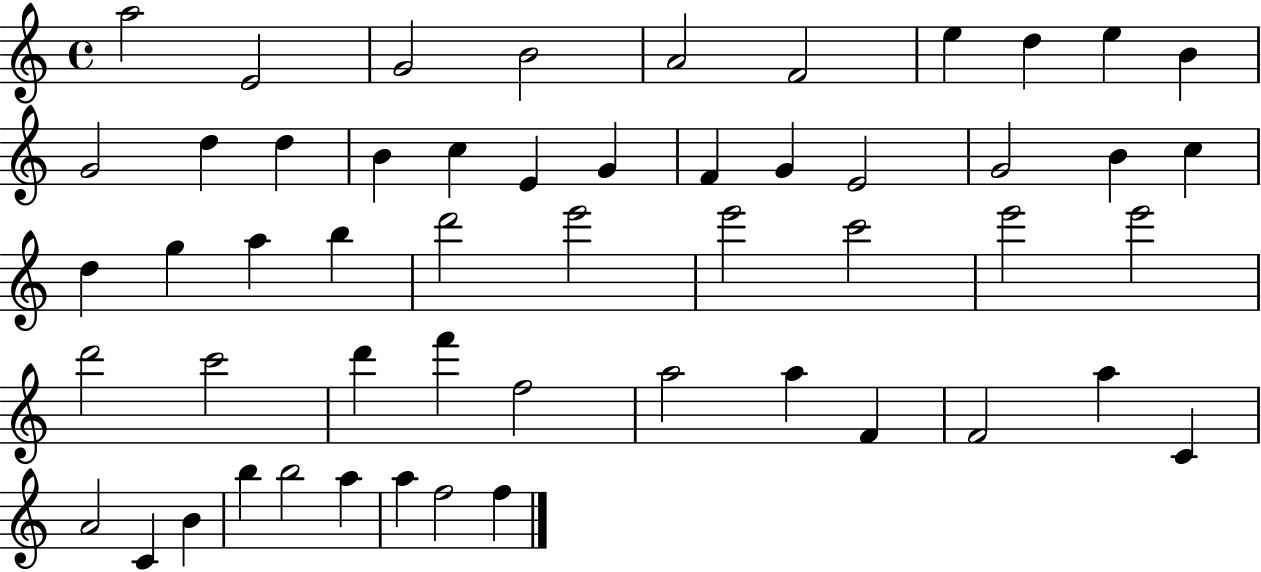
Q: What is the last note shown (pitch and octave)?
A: F5